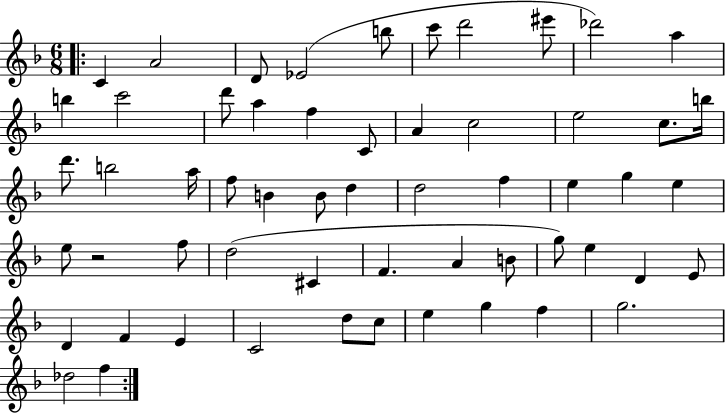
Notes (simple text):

C4/q A4/h D4/e Eb4/h B5/e C6/e D6/h E#6/e Db6/h A5/q B5/q C6/h D6/e A5/q F5/q C4/e A4/q C5/h E5/h C5/e. B5/s D6/e. B5/h A5/s F5/e B4/q B4/e D5/q D5/h F5/q E5/q G5/q E5/q E5/e R/h F5/e D5/h C#4/q F4/q. A4/q B4/e G5/e E5/q D4/q E4/e D4/q F4/q E4/q C4/h D5/e C5/e E5/q G5/q F5/q G5/h. Db5/h F5/q